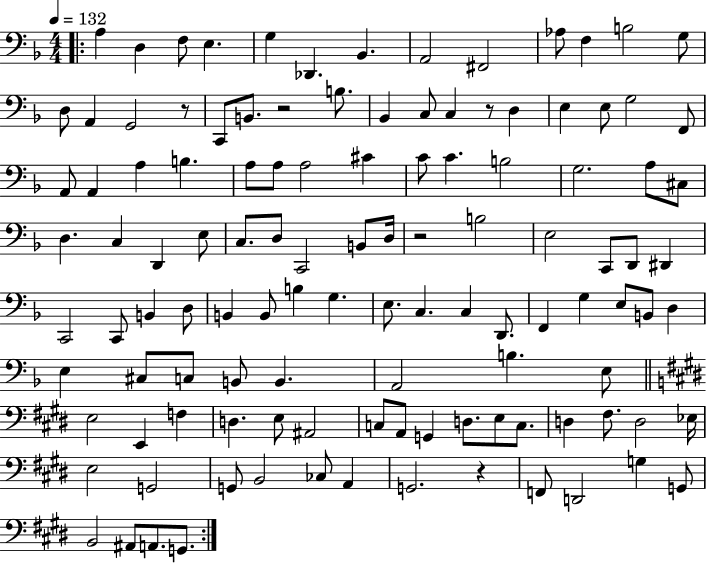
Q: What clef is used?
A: bass